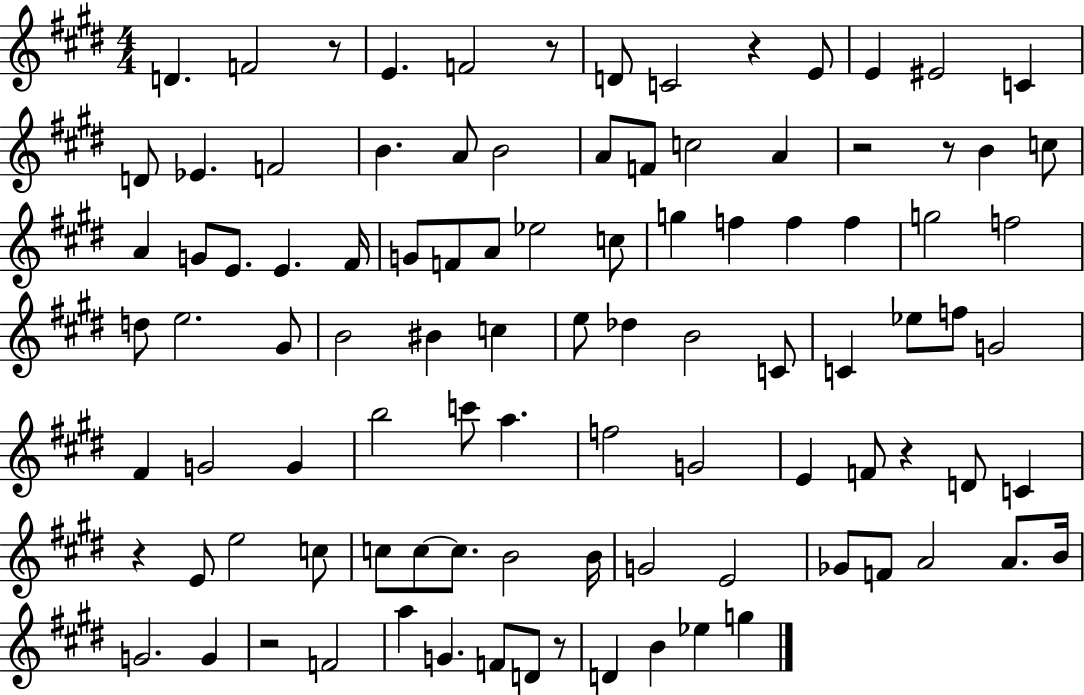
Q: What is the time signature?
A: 4/4